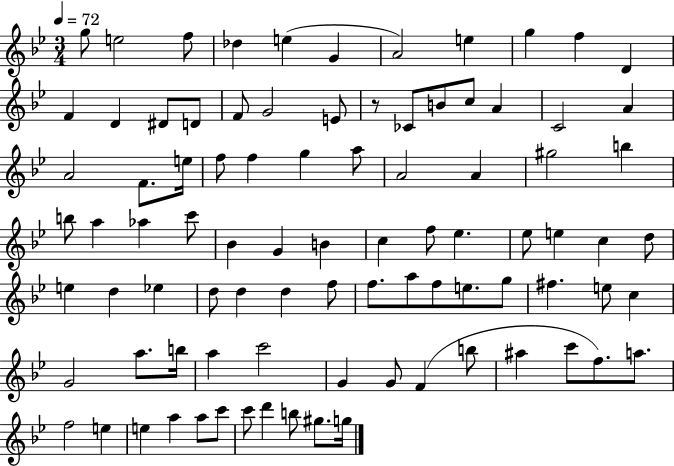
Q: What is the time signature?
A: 3/4